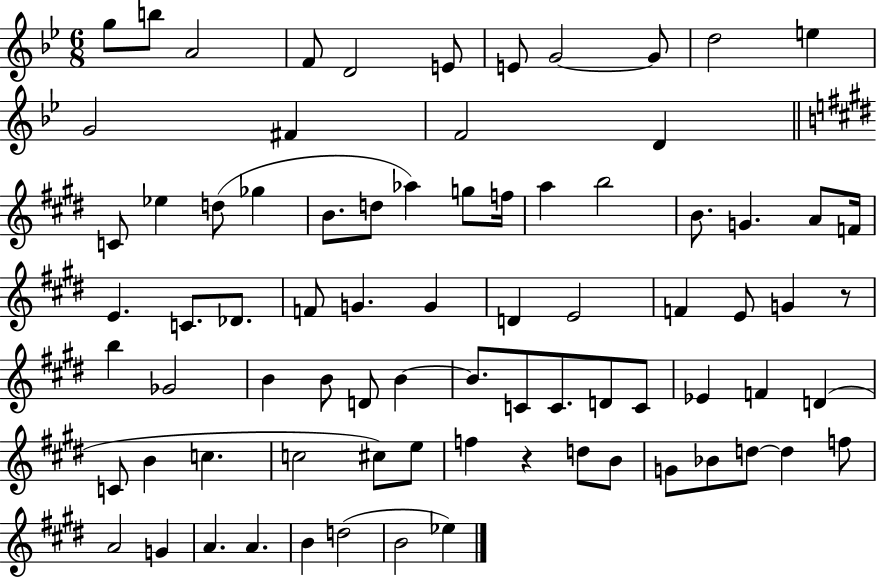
X:1
T:
M:6/8
L:1/8
K:Bb
g =b A4 | F D4 =E | =E G4- G | d4 =e2 |
G4 ^F2 | F4 D2 ||
K:E
=C _e2 (=d _g2 | B3/2 =d _a2) =g =f/2 | a2 b4 | B3/2 =G3 A =F/2 |
E3 =C3/2 _D3/2 | =F =G3 =G2 | =D2 E4 | =F2 E =G2 z |
b2 _G4 | B2 B =D B2- | B3/2 =C =C3/2 =D =C | _E2 =F2 (=D2 |
=C B2 =c3 | =c4 ^c) e | =f2 z2 =d B | =G _B =d- =d2 =f |
A4 =G2 | A3 A3 | B2 (=d4 | B4 _e2) |]